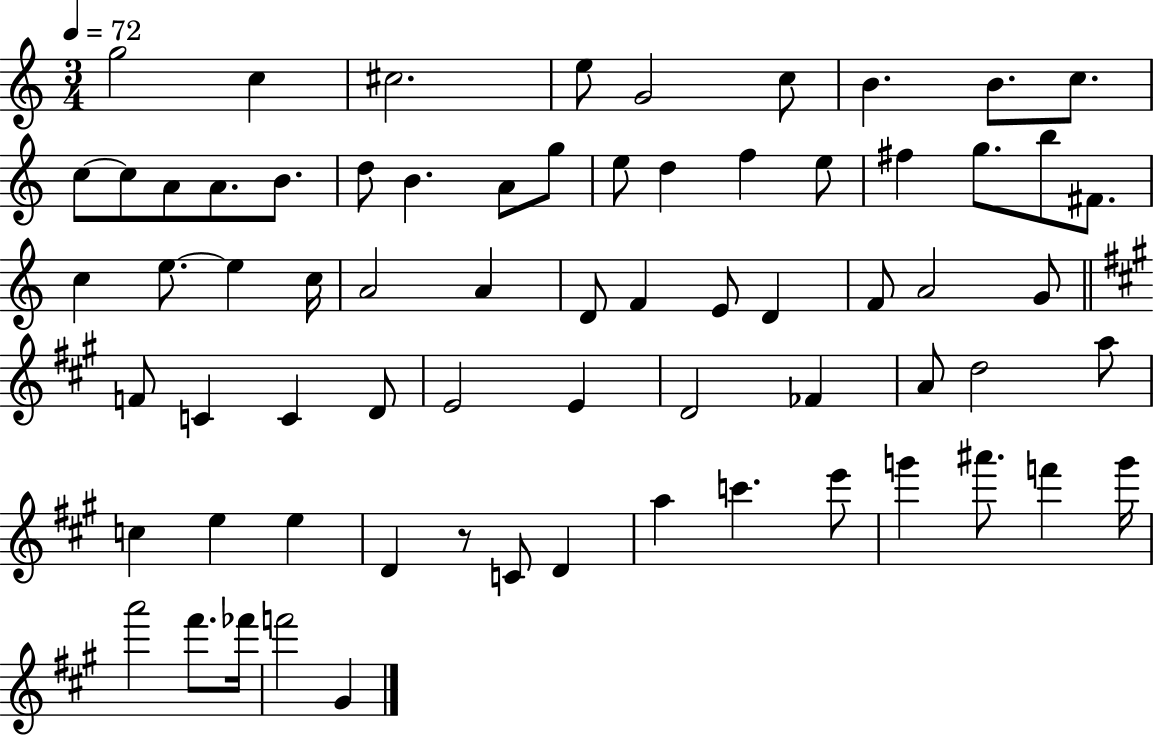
G5/h C5/q C#5/h. E5/e G4/h C5/e B4/q. B4/e. C5/e. C5/e C5/e A4/e A4/e. B4/e. D5/e B4/q. A4/e G5/e E5/e D5/q F5/q E5/e F#5/q G5/e. B5/e F#4/e. C5/q E5/e. E5/q C5/s A4/h A4/q D4/e F4/q E4/e D4/q F4/e A4/h G4/e F4/e C4/q C4/q D4/e E4/h E4/q D4/h Fb4/q A4/e D5/h A5/e C5/q E5/q E5/q D4/q R/e C4/e D4/q A5/q C6/q. E6/e G6/q A#6/e. F6/q G6/s A6/h F#6/e. Fb6/s F6/h G#4/q